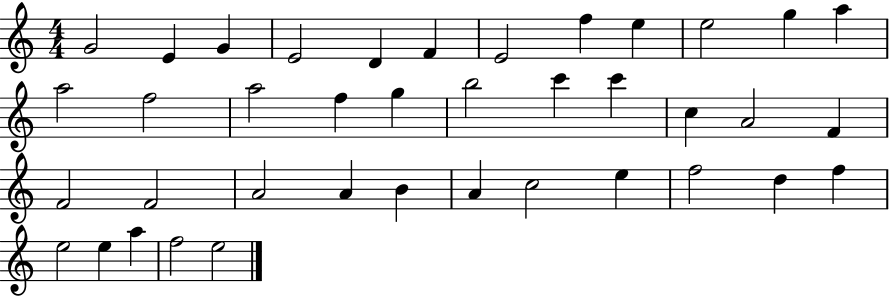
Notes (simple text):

G4/h E4/q G4/q E4/h D4/q F4/q E4/h F5/q E5/q E5/h G5/q A5/q A5/h F5/h A5/h F5/q G5/q B5/h C6/q C6/q C5/q A4/h F4/q F4/h F4/h A4/h A4/q B4/q A4/q C5/h E5/q F5/h D5/q F5/q E5/h E5/q A5/q F5/h E5/h